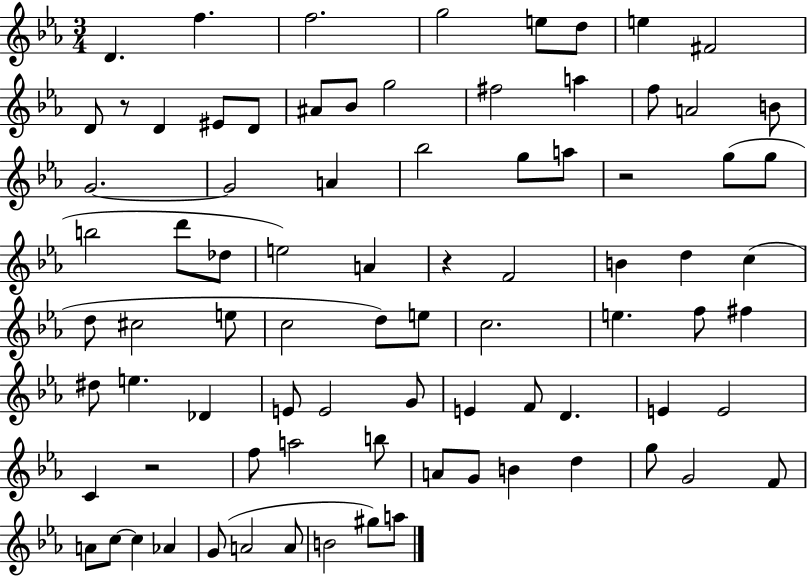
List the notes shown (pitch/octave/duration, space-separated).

D4/q. F5/q. F5/h. G5/h E5/e D5/e E5/q F#4/h D4/e R/e D4/q E#4/e D4/e A#4/e Bb4/e G5/h F#5/h A5/q F5/e A4/h B4/e G4/h. G4/h A4/q Bb5/h G5/e A5/e R/h G5/e G5/e B5/h D6/e Db5/e E5/h A4/q R/q F4/h B4/q D5/q C5/q D5/e C#5/h E5/e C5/h D5/e E5/e C5/h. E5/q. F5/e F#5/q D#5/e E5/q. Db4/q E4/e E4/h G4/e E4/q F4/e D4/q. E4/q E4/h C4/q R/h F5/e A5/h B5/e A4/e G4/e B4/q D5/q G5/e G4/h F4/e A4/e C5/e C5/q Ab4/q G4/e A4/h A4/e B4/h G#5/e A5/e